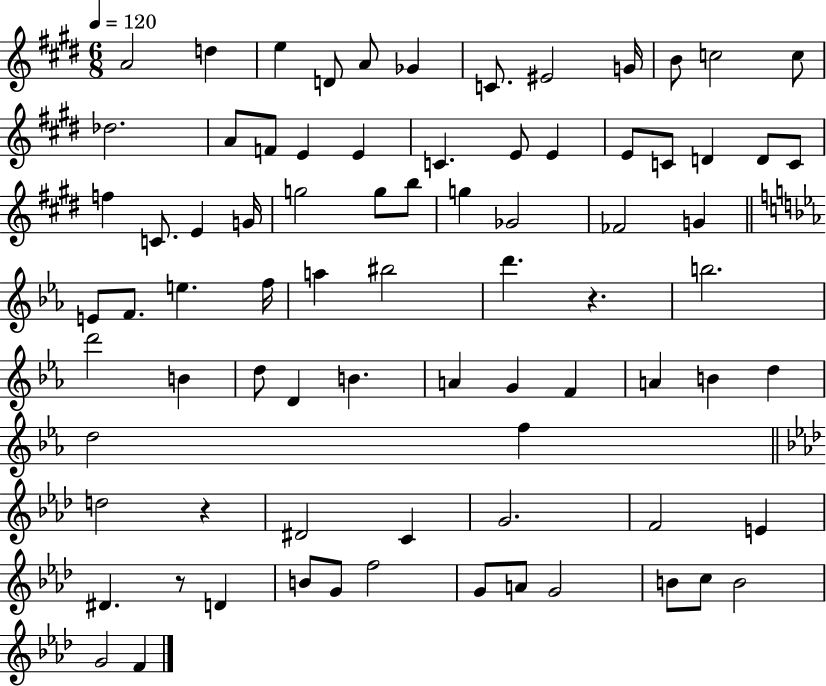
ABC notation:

X:1
T:
M:6/8
L:1/8
Q:1/4=120
K:E
A4 =d2 | e2 =D A _G2 | =C3/2 ^E4 =G/2 | B =c4 =c |
_d6 | A =F E2 E2 | =C3 E E2 | E =C =D2 =D =C |
=f2 =C3/2 E2 =G/2 | =g4 =g b | =g2 _G4 | _F4 =G2 ||
K:Cm
=E F3/2 =e3 f/2 | =a2 ^b4 | d'3 z3 | =b6 |
d'4 =B2 | d D2 =B3 | =A2 G2 F2 | =A2 =B2 d2 |
d4 f2 ||
K:Fm
=d4 z2 | ^D4 C2 | G6 | F4 =E2 |
^D3 z =D2 | =B G f4 | G =A G4 | =B c =B4 |
G4 F2 |]